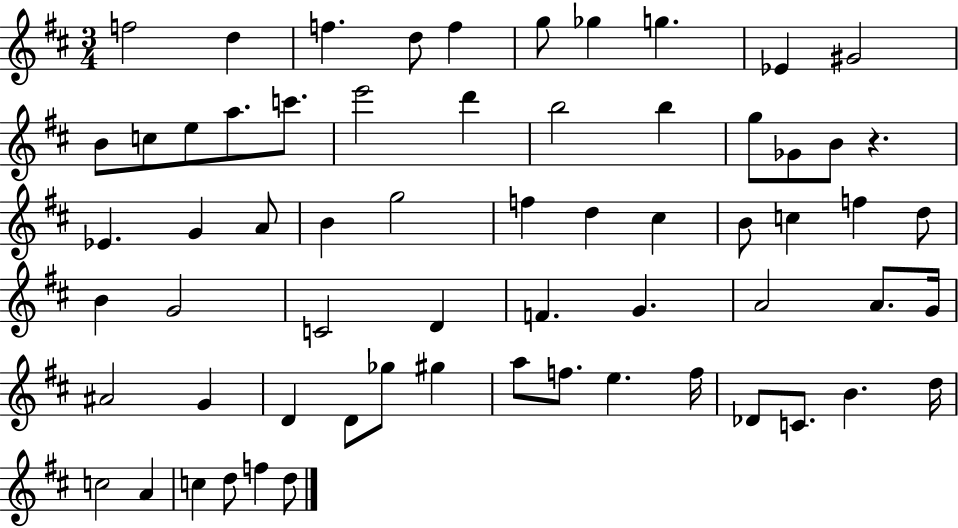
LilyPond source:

{
  \clef treble
  \numericTimeSignature
  \time 3/4
  \key d \major
  f''2 d''4 | f''4. d''8 f''4 | g''8 ges''4 g''4. | ees'4 gis'2 | \break b'8 c''8 e''8 a''8. c'''8. | e'''2 d'''4 | b''2 b''4 | g''8 ges'8 b'8 r4. | \break ees'4. g'4 a'8 | b'4 g''2 | f''4 d''4 cis''4 | b'8 c''4 f''4 d''8 | \break b'4 g'2 | c'2 d'4 | f'4. g'4. | a'2 a'8. g'16 | \break ais'2 g'4 | d'4 d'8 ges''8 gis''4 | a''8 f''8. e''4. f''16 | des'8 c'8. b'4. d''16 | \break c''2 a'4 | c''4 d''8 f''4 d''8 | \bar "|."
}